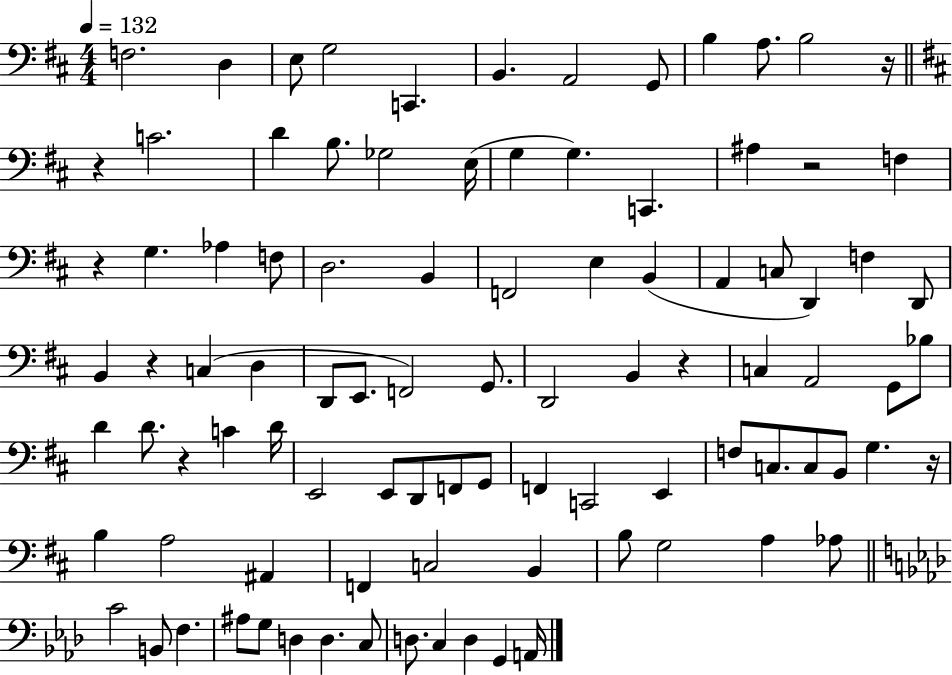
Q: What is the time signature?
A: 4/4